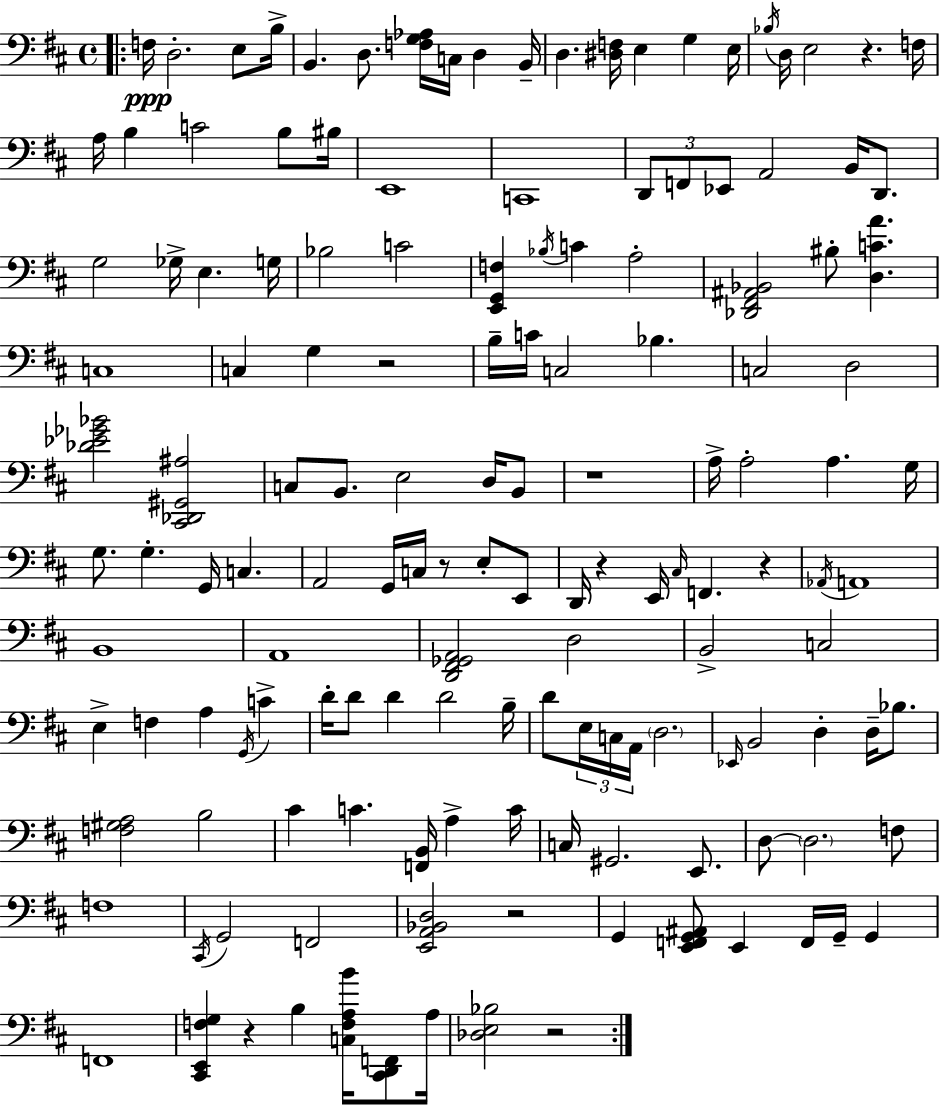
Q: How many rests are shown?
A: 9